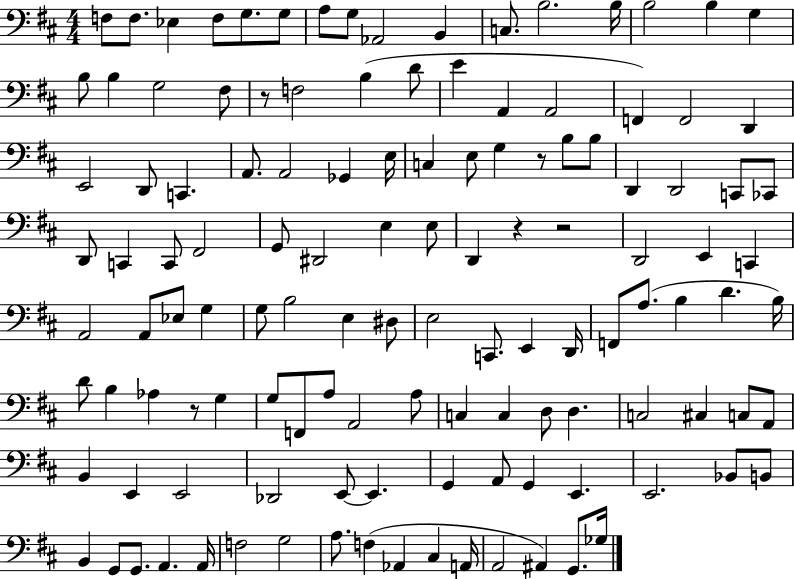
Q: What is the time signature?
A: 4/4